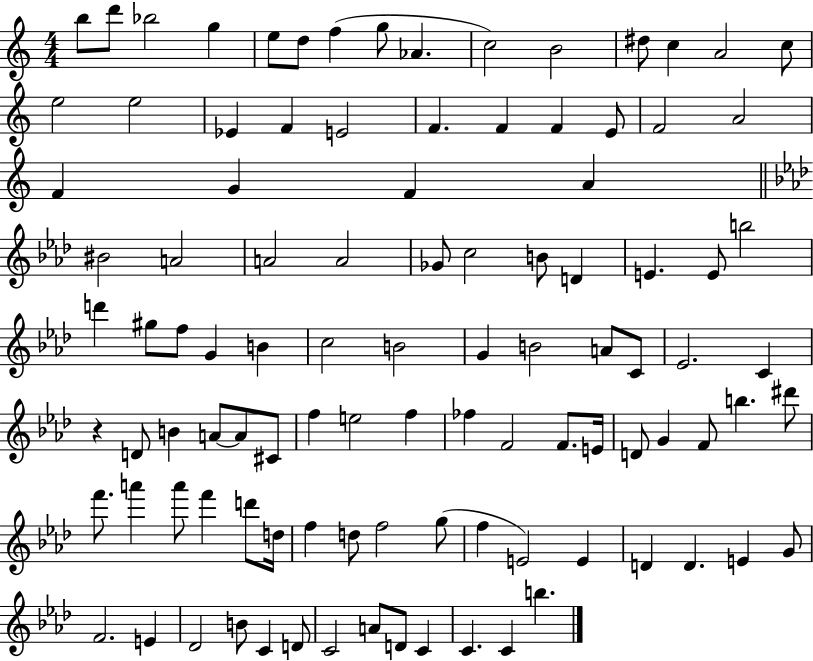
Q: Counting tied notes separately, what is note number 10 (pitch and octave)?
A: C5